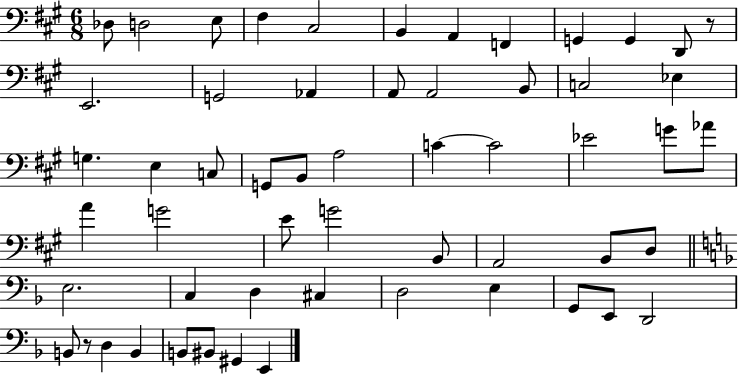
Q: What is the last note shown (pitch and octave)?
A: E2